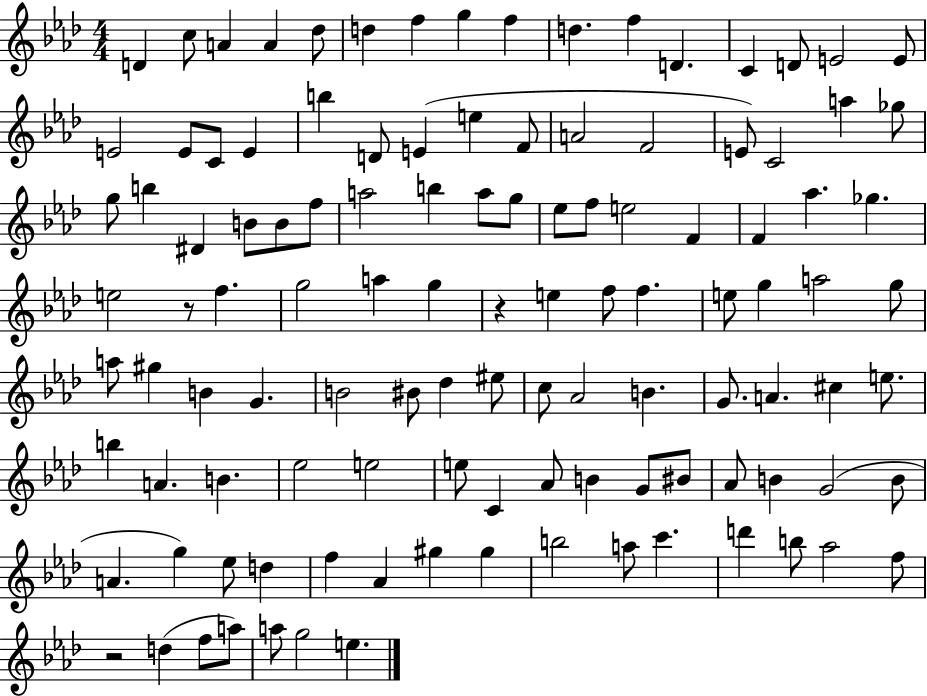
{
  \clef treble
  \numericTimeSignature
  \time 4/4
  \key aes \major
  d'4 c''8 a'4 a'4 des''8 | d''4 f''4 g''4 f''4 | d''4. f''4 d'4. | c'4 d'8 e'2 e'8 | \break e'2 e'8 c'8 e'4 | b''4 d'8 e'4( e''4 f'8 | a'2 f'2 | e'8) c'2 a''4 ges''8 | \break g''8 b''4 dis'4 b'8 b'8 f''8 | a''2 b''4 a''8 g''8 | ees''8 f''8 e''2 f'4 | f'4 aes''4. ges''4. | \break e''2 r8 f''4. | g''2 a''4 g''4 | r4 e''4 f''8 f''4. | e''8 g''4 a''2 g''8 | \break a''8 gis''4 b'4 g'4. | b'2 bis'8 des''4 eis''8 | c''8 aes'2 b'4. | g'8. a'4. cis''4 e''8. | \break b''4 a'4. b'4. | ees''2 e''2 | e''8 c'4 aes'8 b'4 g'8 bis'8 | aes'8 b'4 g'2( b'8 | \break a'4. g''4) ees''8 d''4 | f''4 aes'4 gis''4 gis''4 | b''2 a''8 c'''4. | d'''4 b''8 aes''2 f''8 | \break r2 d''4( f''8 a''8) | a''8 g''2 e''4. | \bar "|."
}